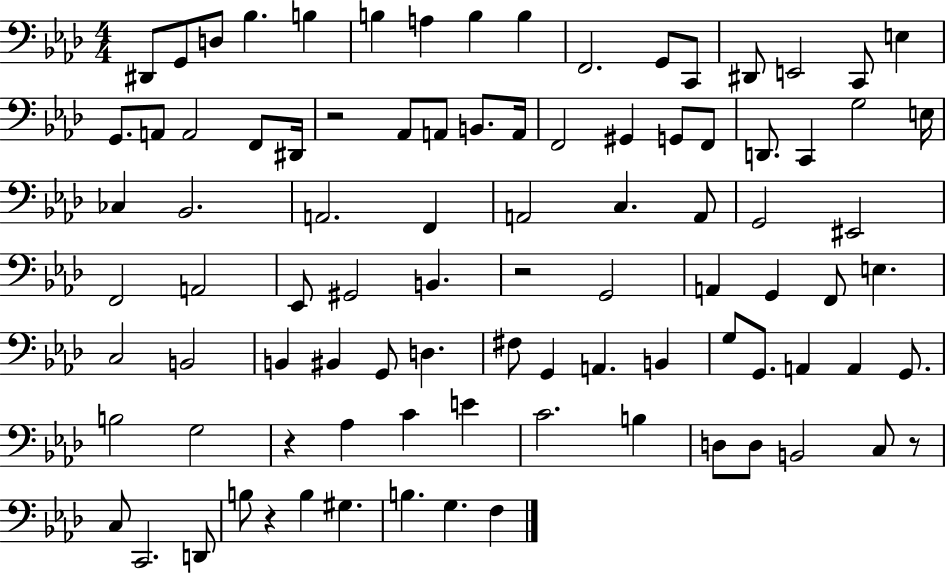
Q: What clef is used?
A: bass